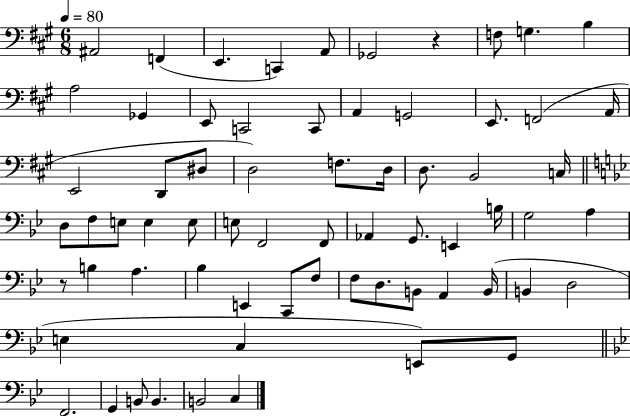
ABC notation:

X:1
T:
M:6/8
L:1/8
Q:1/4=80
K:A clef=bass
^A,,4 (=F,,2 | E,,3 =C,,2) A,, | _G,,4 z2 | =F, =G,3 B,2 |
A,4 _G,,2 | E,, =C,,4 =C,, | A,,2 =G,,4 | E,,3/2 (=F,,4 A,,/2 |
E,,4 D,, ^D, | D,4) =F,3/2 D,/2 | D,3/2 B,,4 =C,/2 ||
K:Gm clef=bass
D, F, =E, =E,2 =E, | =E, F,,4 F,, | _A,,2 G,,3/2 =E,,2 =B,/2 | G,4 A,2 |
z =B,2 A,3 | B,2 =E,,2 C,, F, | F, D,3/2 =B,, A,,2 (=B,,/2 | =B,,2 D,4 |
=E,2 C,2 =E,,) G,, ||
K:Gm clef=bass
F,,6 | G,,2 =B,, =B,,3 | =B,,4 C,2 |]